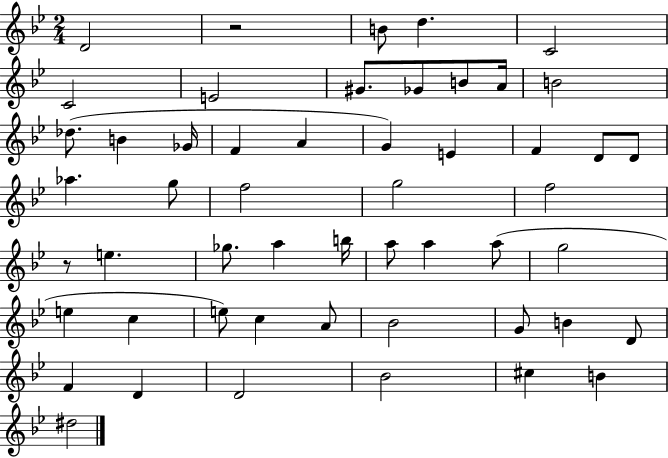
D4/h R/h B4/e D5/q. C4/h C4/h E4/h G#4/e. Gb4/e B4/e A4/s B4/h Db5/e. B4/q Gb4/s F4/q A4/q G4/q E4/q F4/q D4/e D4/e Ab5/q. G5/e F5/h G5/h F5/h R/e E5/q. Gb5/e. A5/q B5/s A5/e A5/q A5/e G5/h E5/q C5/q E5/e C5/q A4/e Bb4/h G4/e B4/q D4/e F4/q D4/q D4/h Bb4/h C#5/q B4/q D#5/h